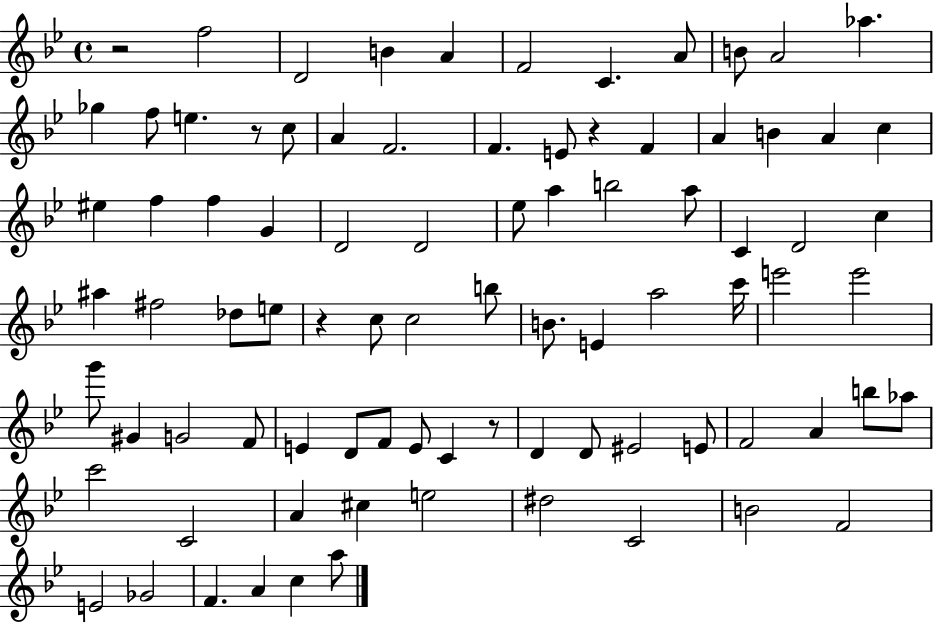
{
  \clef treble
  \time 4/4
  \defaultTimeSignature
  \key bes \major
  r2 f''2 | d'2 b'4 a'4 | f'2 c'4. a'8 | b'8 a'2 aes''4. | \break ges''4 f''8 e''4. r8 c''8 | a'4 f'2. | f'4. e'8 r4 f'4 | a'4 b'4 a'4 c''4 | \break eis''4 f''4 f''4 g'4 | d'2 d'2 | ees''8 a''4 b''2 a''8 | c'4 d'2 c''4 | \break ais''4 fis''2 des''8 e''8 | r4 c''8 c''2 b''8 | b'8. e'4 a''2 c'''16 | e'''2 e'''2 | \break g'''8 gis'4 g'2 f'8 | e'4 d'8 f'8 e'8 c'4 r8 | d'4 d'8 eis'2 e'8 | f'2 a'4 b''8 aes''8 | \break c'''2 c'2 | a'4 cis''4 e''2 | dis''2 c'2 | b'2 f'2 | \break e'2 ges'2 | f'4. a'4 c''4 a''8 | \bar "|."
}